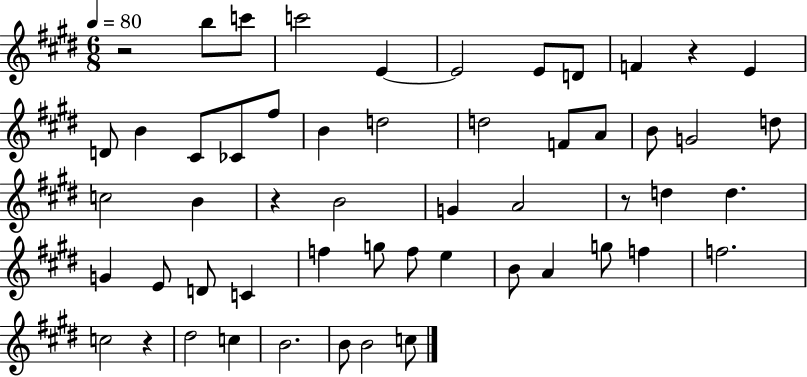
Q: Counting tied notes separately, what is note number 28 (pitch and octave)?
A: D5